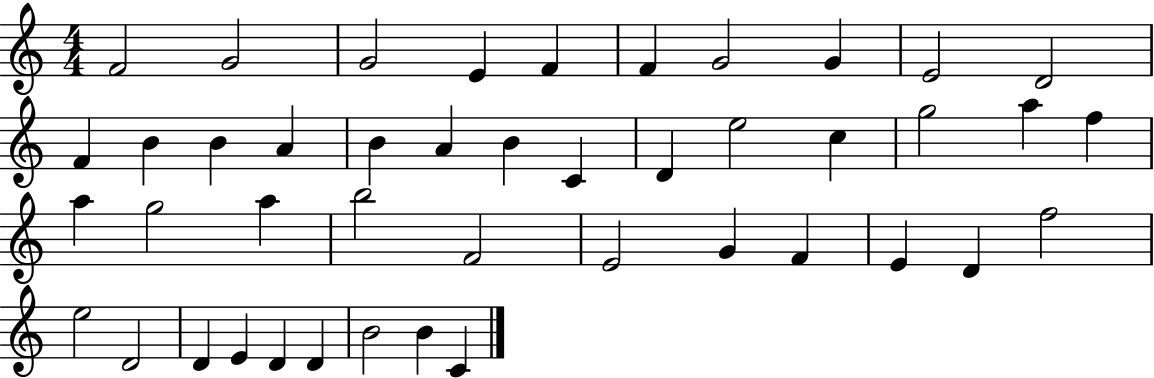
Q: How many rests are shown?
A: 0